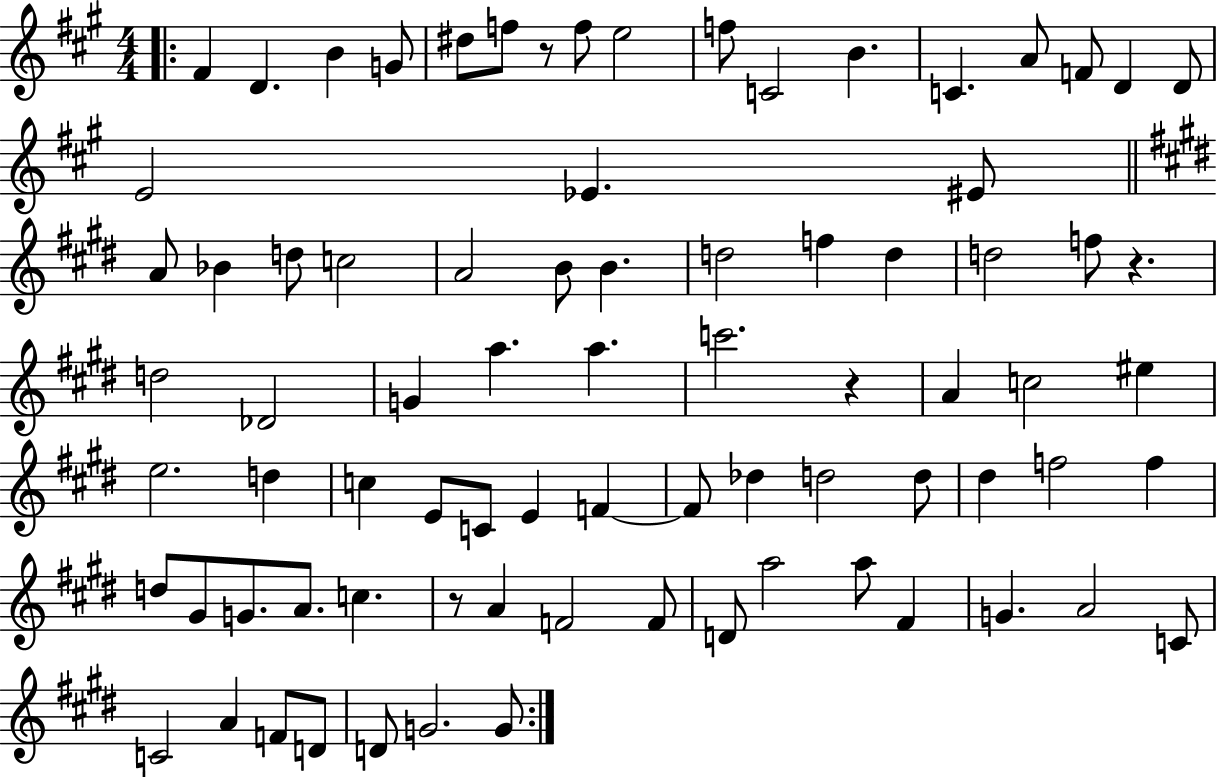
F#4/q D4/q. B4/q G4/e D#5/e F5/e R/e F5/e E5/h F5/e C4/h B4/q. C4/q. A4/e F4/e D4/q D4/e E4/h Eb4/q. E#4/e A4/e Bb4/q D5/e C5/h A4/h B4/e B4/q. D5/h F5/q D5/q D5/h F5/e R/q. D5/h Db4/h G4/q A5/q. A5/q. C6/h. R/q A4/q C5/h E#5/q E5/h. D5/q C5/q E4/e C4/e E4/q F4/q F4/e Db5/q D5/h D5/e D#5/q F5/h F5/q D5/e G#4/e G4/e. A4/e. C5/q. R/e A4/q F4/h F4/e D4/e A5/h A5/e F#4/q G4/q. A4/h C4/e C4/h A4/q F4/e D4/e D4/e G4/h. G4/e